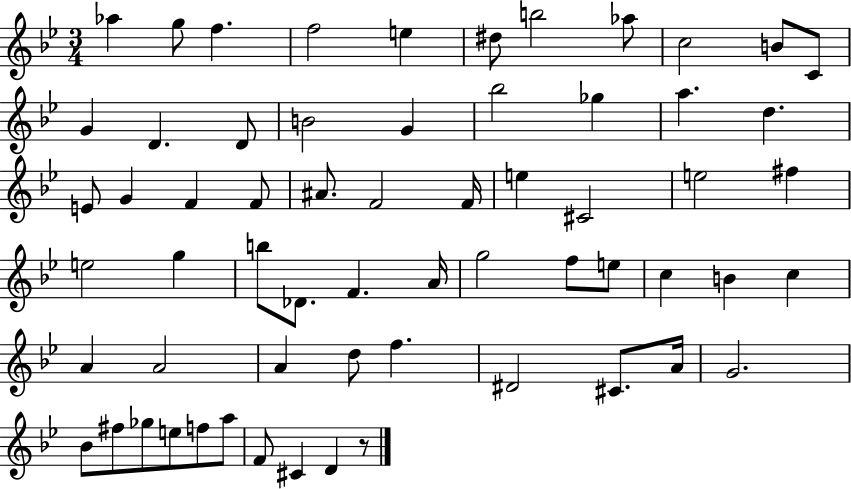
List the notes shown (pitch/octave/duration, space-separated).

Ab5/q G5/e F5/q. F5/h E5/q D#5/e B5/h Ab5/e C5/h B4/e C4/e G4/q D4/q. D4/e B4/h G4/q Bb5/h Gb5/q A5/q. D5/q. E4/e G4/q F4/q F4/e A#4/e. F4/h F4/s E5/q C#4/h E5/h F#5/q E5/h G5/q B5/e Db4/e. F4/q. A4/s G5/h F5/e E5/e C5/q B4/q C5/q A4/q A4/h A4/q D5/e F5/q. D#4/h C#4/e. A4/s G4/h. Bb4/e F#5/e Gb5/e E5/e F5/e A5/e F4/e C#4/q D4/q R/e